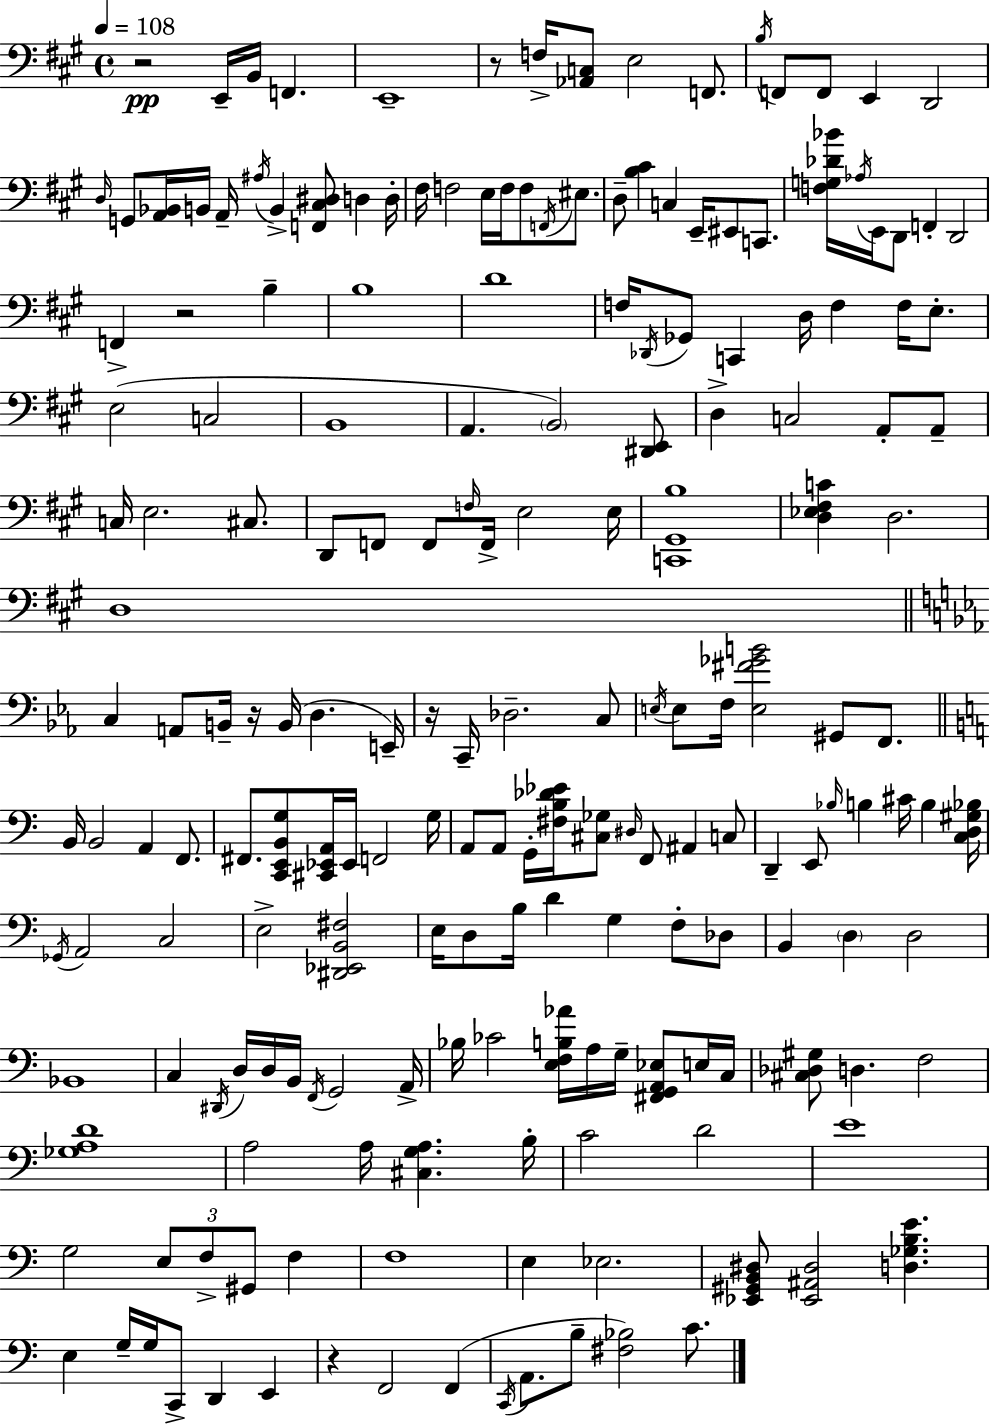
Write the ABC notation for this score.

X:1
T:
M:C
L:1/8
Q:1/4=108
K:A clef=bass
!pp!z4 !tenuto!E,,/2 B,,/2 =F,,3 | !tenuto!E,,8 | z !accent!=F,/2 [_A,,=C,] E,4 =F,,3/2 | {/B,/2} =F,, =F,, E,,2 D,,4 |
{D,/2} =G,, [A,,_B,,]/2 =B,,/2 !tenuto!A,,/2 {/^A,/2} !accent!=B,,2 [=F,,C,^D,] =D,2 .=D,/2 | F,/2 =F,4 E,/2 =F,/2 =F, {/=F,,/2} ^E,3/2 | !tenuto!D, [B,C]2 =C,2 !tenuto!E,,/2 ^E,, =C,,3/2 | [=F,=G,_D_B]/2 {/_A,/2} E,,/2 =D,, .=F,,2 =D,,4 |
!accent!=F,,2 z4 !tenuto!B,2 | B,8 | D8 | =F,/2 {/_D,,/2} _G,, =C,,2 =D,/2 =F,2 =F,/2 .E,3/2 |
(E,4 =C,4 | B,,8 | A,,3 B,,4) [^D,,E,,] | !accent!D,2 =C,4 .A,, !tenuto!A,, |
=C,/2 E,6 ^C,3/2 | D,, =F,, =F,, {=F,/2} !accent!=F,,/2 E,4 E,/2 | [=C,,G,,B,]8 | [D,_E,F,=C]2 D,6 |
D,8 ||
K:Cm clef=bass
C,2 =A,, !tenuto!=B,,/2 z/2 (=B,,/2 D,3 !tenuto!=E,,/2) | z/2 !tenuto!C,,/2 !tenuto!_D,6 C, | {/=E,/2} =E, F,/2 [=E,^F_G=B]4 ^G,, =F,,3/2 ||
K:C clef=bass
B,,/2 B,,4 A,,2 F,,3/2 | ^F,,3/2 [C,,E,,B,,G,] [^C,,_E,,A,,]/2 _E,,/2 =F,,4 G,/2 | A,, A,, .G,,/2 [^F,B,_D_E]/2 [^C,_G,] {^D,/2} =F,, ^A,,2 =C, | !tenuto!D,,2 E,, {_B,/2} =B,2 ^C/2 =B,2 [=C,D,^G,_B,]/2 |
{/_G,,/2} A,,4 C,4 | !accent!E,4 [^D,,_E,,B,,^F,]4 | E,/2 D, B,/2 D2 G,2 .F, _D, | B,,2 D,2 D,4 |
_B,,8 | C,2 {/^D,,/2} =D,/2 =D,/2 B,,/2 {/F,,/2} G,,4 !accent!A,,/2 | _B,/2 _C4 [E,F,=B,_A]/2 =A,/2 !tenuto!G,/2 [^F,,G,,=A,,_E,] =E,/2 =C,/2 | [^C,_D,^G,] =D,3 F,4 |
[_G,A,D]8 | A,4 A,/2 [^C,G,A,]3 .B,/2 | C4 D4 | E8 |
G,4 (3E, !accent!F, ^G,, F,2 | F,8 | E,2 _E,6 | [_E,,^G,,B,,^D,] [_E,,^A,,^D,]4 [=D,_G,B,=E]3 |
E,2 !tenuto!G,/2 G,/2 !accent!C,, D,,2 E,,2 | z2 F,,4 (F,,2 | {/C,,/2} A,,3/2 !tenuto!B, [^F,_B,]4) C3/2 |]